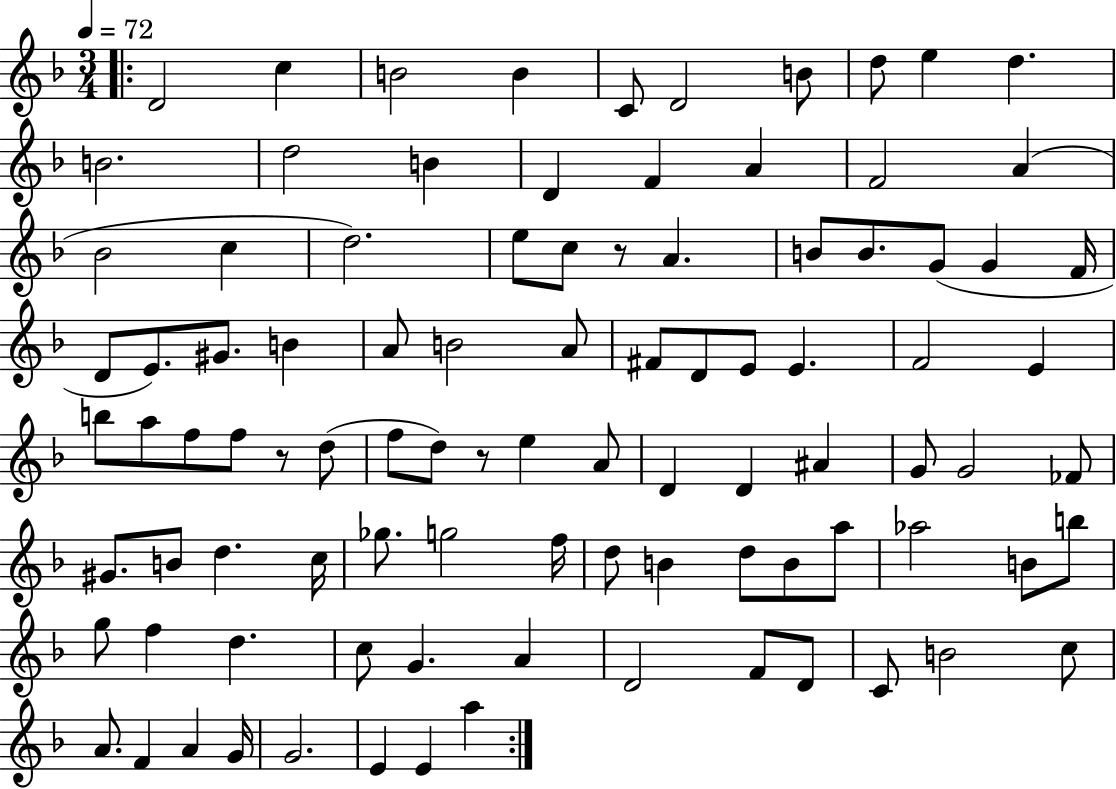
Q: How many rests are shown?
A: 3